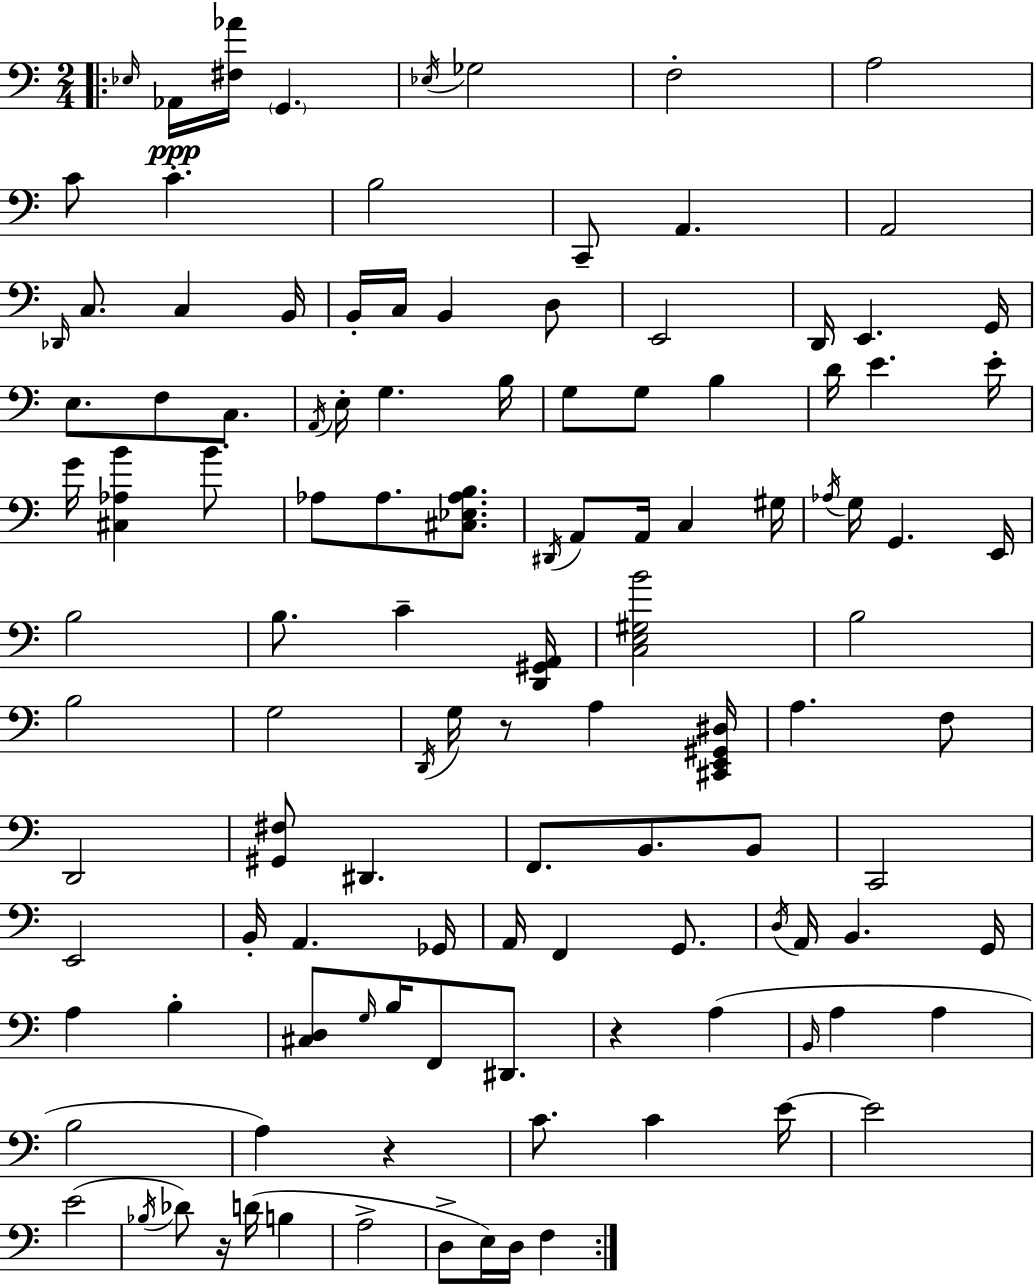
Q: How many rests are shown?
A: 4